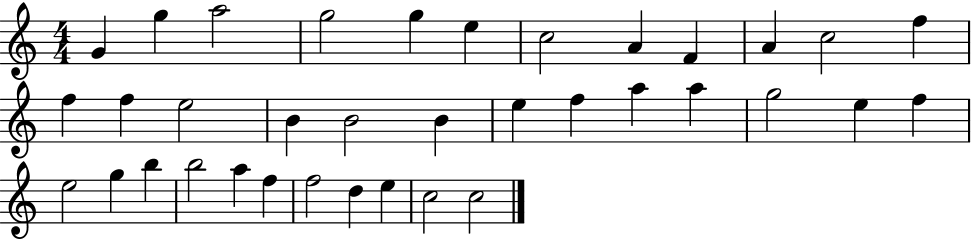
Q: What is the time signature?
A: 4/4